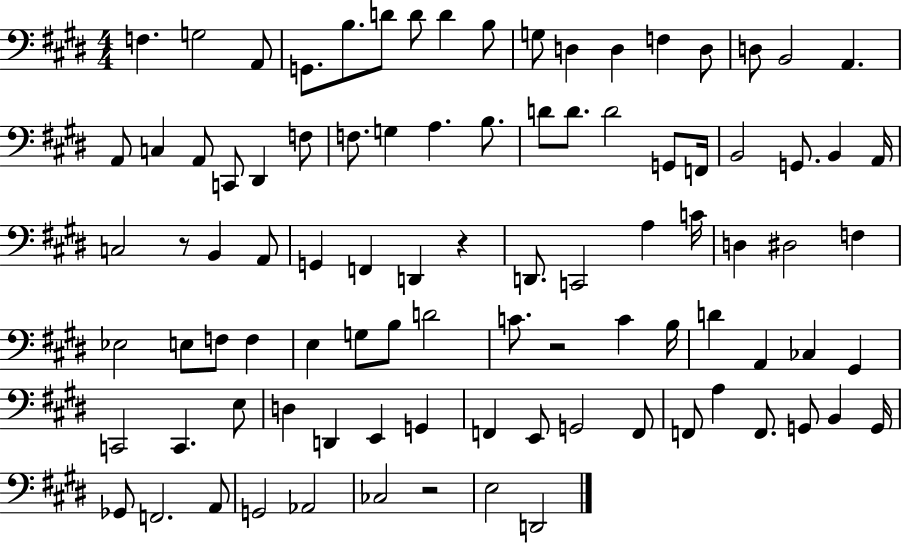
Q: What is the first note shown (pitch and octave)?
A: F3